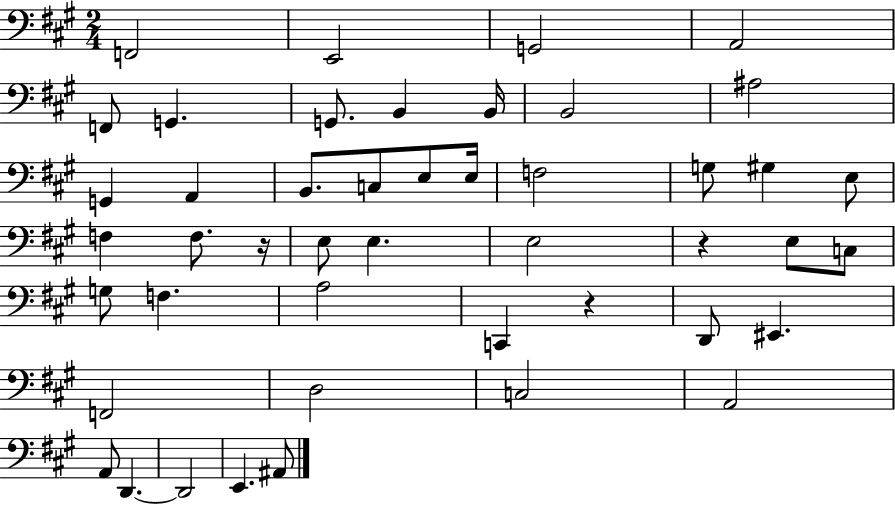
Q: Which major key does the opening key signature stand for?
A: A major